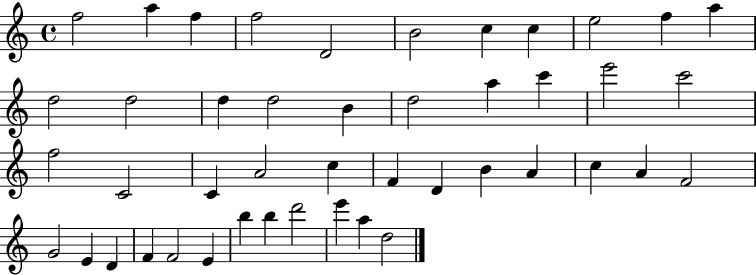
F5/h A5/q F5/q F5/h D4/h B4/h C5/q C5/q E5/h F5/q A5/q D5/h D5/h D5/q D5/h B4/q D5/h A5/q C6/q E6/h C6/h F5/h C4/h C4/q A4/h C5/q F4/q D4/q B4/q A4/q C5/q A4/q F4/h G4/h E4/q D4/q F4/q F4/h E4/q B5/q B5/q D6/h E6/q A5/q D5/h